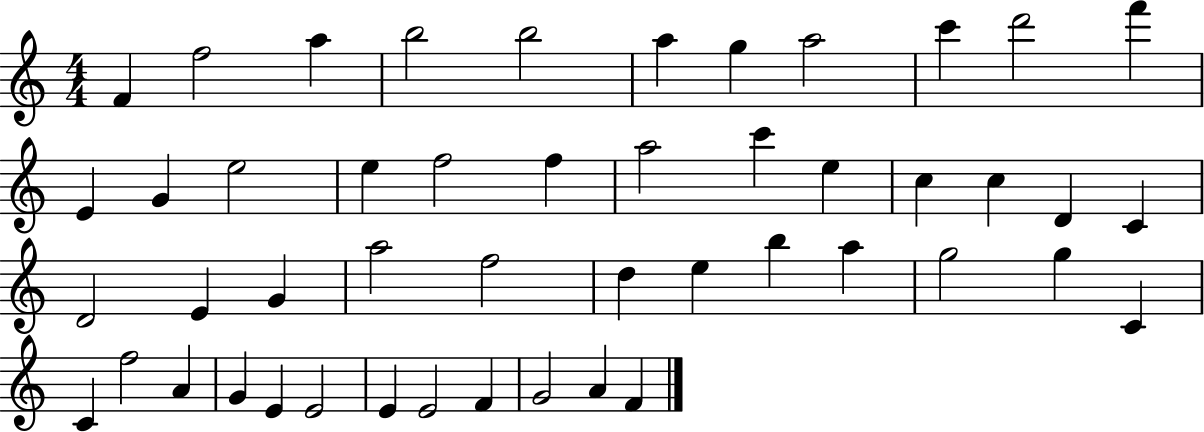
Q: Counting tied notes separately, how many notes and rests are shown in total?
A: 48